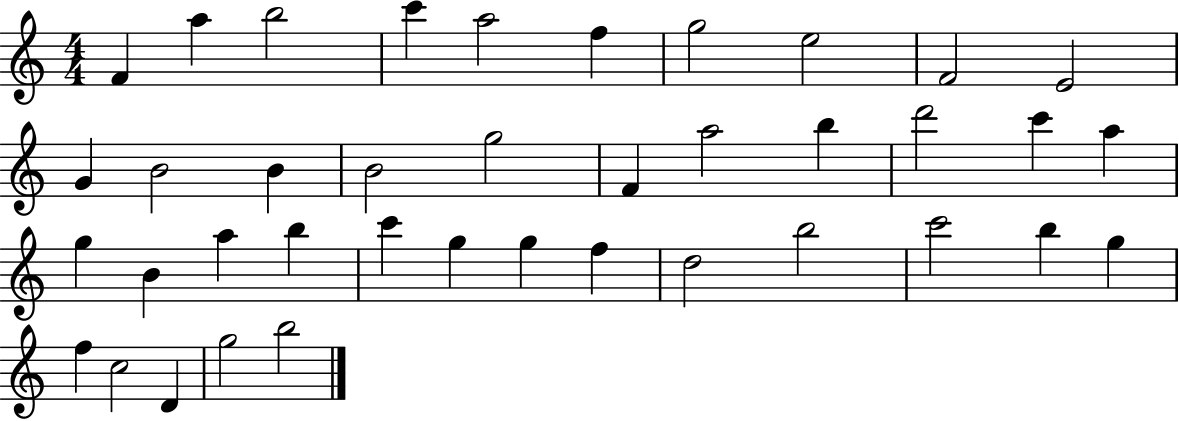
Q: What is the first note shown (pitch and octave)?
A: F4